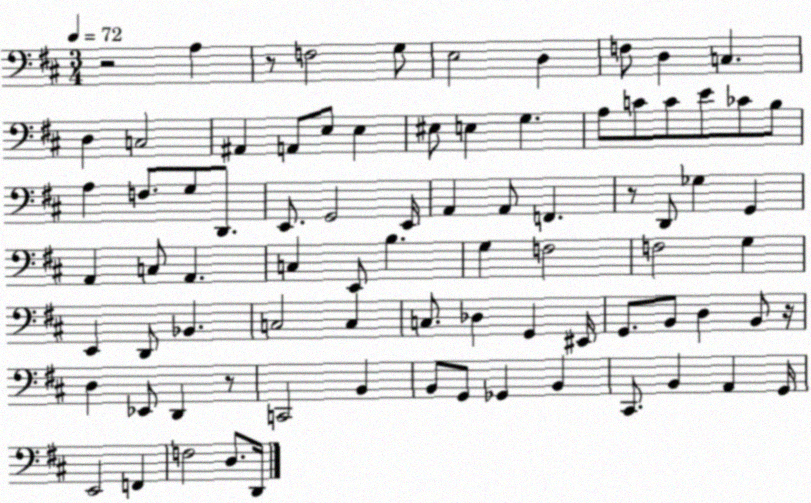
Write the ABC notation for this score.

X:1
T:
M:3/4
L:1/8
Q:1/4=72
K:D clef=bass
z4 A,2 | z =F,4 G, | E,4 D,2 | =F, D,2 =C,3 |
D,2 =C,4 | ^A,,2 =A,, E, E,2 | ^E, =E,2 G,3 | A, =C =C E _C B, |
A,2 =F,3/2 G, D,,3/2 | E,,3/2 G,,4 E,,/2 | A,,2 A,, =F,,3 | z D,, _G,2 =G,,2 |
A,,2 =C, A,,3 | =C,2 E,, B,3 | G,2 =F,4 | =F,4 G,2 |
E,,2 D,, _B,,3 | =C,4 =C,2 | =C,3/2 _D,2 G,,2 ^E,,/2 | G,,3/2 B,, D,2 B,, z/2 |
D,2 _E,, D,,2 z | =C,,4 B,,2 | B,, G,, _G,,2 B,,2 | C,,3/2 B,,2 A,,2 G,,/2 |
E,,4 =F,,2 | =F,4 D,3/2 D,,/2 |]